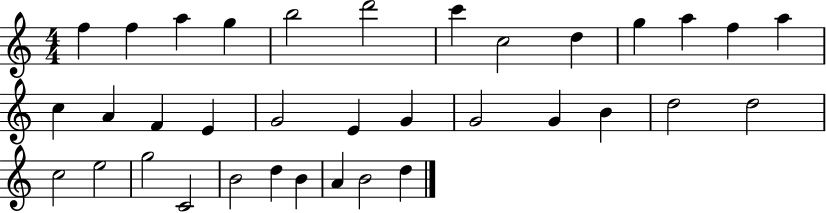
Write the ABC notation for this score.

X:1
T:
M:4/4
L:1/8
K:C
f2 f2 a2 g2 | b4 d'4 | c'2 c4 d2 | g2 a2 f2 a2 |
c2 A2 F2 E2 | G4 E2 G2 | G4 G2 B2 | d4 d4 |
c4 e4 | g4 C4 | B4 d2 B2 | A2 B4 d2 |]